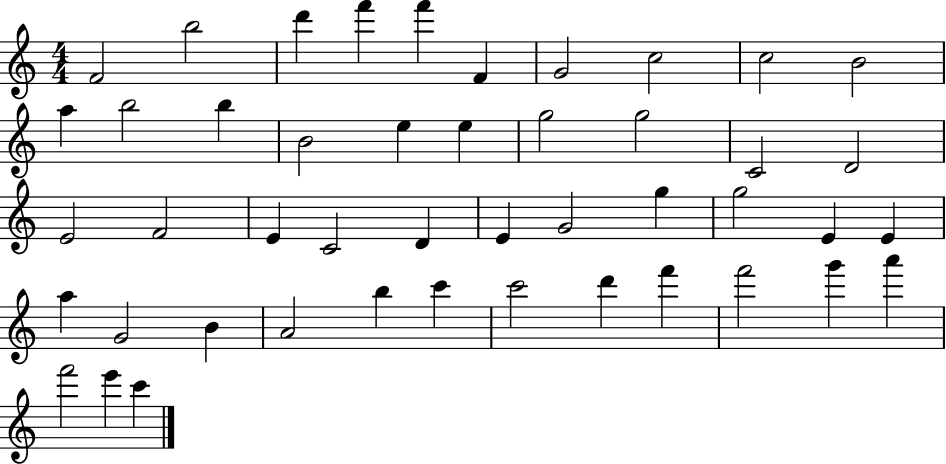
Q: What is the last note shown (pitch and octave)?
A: C6